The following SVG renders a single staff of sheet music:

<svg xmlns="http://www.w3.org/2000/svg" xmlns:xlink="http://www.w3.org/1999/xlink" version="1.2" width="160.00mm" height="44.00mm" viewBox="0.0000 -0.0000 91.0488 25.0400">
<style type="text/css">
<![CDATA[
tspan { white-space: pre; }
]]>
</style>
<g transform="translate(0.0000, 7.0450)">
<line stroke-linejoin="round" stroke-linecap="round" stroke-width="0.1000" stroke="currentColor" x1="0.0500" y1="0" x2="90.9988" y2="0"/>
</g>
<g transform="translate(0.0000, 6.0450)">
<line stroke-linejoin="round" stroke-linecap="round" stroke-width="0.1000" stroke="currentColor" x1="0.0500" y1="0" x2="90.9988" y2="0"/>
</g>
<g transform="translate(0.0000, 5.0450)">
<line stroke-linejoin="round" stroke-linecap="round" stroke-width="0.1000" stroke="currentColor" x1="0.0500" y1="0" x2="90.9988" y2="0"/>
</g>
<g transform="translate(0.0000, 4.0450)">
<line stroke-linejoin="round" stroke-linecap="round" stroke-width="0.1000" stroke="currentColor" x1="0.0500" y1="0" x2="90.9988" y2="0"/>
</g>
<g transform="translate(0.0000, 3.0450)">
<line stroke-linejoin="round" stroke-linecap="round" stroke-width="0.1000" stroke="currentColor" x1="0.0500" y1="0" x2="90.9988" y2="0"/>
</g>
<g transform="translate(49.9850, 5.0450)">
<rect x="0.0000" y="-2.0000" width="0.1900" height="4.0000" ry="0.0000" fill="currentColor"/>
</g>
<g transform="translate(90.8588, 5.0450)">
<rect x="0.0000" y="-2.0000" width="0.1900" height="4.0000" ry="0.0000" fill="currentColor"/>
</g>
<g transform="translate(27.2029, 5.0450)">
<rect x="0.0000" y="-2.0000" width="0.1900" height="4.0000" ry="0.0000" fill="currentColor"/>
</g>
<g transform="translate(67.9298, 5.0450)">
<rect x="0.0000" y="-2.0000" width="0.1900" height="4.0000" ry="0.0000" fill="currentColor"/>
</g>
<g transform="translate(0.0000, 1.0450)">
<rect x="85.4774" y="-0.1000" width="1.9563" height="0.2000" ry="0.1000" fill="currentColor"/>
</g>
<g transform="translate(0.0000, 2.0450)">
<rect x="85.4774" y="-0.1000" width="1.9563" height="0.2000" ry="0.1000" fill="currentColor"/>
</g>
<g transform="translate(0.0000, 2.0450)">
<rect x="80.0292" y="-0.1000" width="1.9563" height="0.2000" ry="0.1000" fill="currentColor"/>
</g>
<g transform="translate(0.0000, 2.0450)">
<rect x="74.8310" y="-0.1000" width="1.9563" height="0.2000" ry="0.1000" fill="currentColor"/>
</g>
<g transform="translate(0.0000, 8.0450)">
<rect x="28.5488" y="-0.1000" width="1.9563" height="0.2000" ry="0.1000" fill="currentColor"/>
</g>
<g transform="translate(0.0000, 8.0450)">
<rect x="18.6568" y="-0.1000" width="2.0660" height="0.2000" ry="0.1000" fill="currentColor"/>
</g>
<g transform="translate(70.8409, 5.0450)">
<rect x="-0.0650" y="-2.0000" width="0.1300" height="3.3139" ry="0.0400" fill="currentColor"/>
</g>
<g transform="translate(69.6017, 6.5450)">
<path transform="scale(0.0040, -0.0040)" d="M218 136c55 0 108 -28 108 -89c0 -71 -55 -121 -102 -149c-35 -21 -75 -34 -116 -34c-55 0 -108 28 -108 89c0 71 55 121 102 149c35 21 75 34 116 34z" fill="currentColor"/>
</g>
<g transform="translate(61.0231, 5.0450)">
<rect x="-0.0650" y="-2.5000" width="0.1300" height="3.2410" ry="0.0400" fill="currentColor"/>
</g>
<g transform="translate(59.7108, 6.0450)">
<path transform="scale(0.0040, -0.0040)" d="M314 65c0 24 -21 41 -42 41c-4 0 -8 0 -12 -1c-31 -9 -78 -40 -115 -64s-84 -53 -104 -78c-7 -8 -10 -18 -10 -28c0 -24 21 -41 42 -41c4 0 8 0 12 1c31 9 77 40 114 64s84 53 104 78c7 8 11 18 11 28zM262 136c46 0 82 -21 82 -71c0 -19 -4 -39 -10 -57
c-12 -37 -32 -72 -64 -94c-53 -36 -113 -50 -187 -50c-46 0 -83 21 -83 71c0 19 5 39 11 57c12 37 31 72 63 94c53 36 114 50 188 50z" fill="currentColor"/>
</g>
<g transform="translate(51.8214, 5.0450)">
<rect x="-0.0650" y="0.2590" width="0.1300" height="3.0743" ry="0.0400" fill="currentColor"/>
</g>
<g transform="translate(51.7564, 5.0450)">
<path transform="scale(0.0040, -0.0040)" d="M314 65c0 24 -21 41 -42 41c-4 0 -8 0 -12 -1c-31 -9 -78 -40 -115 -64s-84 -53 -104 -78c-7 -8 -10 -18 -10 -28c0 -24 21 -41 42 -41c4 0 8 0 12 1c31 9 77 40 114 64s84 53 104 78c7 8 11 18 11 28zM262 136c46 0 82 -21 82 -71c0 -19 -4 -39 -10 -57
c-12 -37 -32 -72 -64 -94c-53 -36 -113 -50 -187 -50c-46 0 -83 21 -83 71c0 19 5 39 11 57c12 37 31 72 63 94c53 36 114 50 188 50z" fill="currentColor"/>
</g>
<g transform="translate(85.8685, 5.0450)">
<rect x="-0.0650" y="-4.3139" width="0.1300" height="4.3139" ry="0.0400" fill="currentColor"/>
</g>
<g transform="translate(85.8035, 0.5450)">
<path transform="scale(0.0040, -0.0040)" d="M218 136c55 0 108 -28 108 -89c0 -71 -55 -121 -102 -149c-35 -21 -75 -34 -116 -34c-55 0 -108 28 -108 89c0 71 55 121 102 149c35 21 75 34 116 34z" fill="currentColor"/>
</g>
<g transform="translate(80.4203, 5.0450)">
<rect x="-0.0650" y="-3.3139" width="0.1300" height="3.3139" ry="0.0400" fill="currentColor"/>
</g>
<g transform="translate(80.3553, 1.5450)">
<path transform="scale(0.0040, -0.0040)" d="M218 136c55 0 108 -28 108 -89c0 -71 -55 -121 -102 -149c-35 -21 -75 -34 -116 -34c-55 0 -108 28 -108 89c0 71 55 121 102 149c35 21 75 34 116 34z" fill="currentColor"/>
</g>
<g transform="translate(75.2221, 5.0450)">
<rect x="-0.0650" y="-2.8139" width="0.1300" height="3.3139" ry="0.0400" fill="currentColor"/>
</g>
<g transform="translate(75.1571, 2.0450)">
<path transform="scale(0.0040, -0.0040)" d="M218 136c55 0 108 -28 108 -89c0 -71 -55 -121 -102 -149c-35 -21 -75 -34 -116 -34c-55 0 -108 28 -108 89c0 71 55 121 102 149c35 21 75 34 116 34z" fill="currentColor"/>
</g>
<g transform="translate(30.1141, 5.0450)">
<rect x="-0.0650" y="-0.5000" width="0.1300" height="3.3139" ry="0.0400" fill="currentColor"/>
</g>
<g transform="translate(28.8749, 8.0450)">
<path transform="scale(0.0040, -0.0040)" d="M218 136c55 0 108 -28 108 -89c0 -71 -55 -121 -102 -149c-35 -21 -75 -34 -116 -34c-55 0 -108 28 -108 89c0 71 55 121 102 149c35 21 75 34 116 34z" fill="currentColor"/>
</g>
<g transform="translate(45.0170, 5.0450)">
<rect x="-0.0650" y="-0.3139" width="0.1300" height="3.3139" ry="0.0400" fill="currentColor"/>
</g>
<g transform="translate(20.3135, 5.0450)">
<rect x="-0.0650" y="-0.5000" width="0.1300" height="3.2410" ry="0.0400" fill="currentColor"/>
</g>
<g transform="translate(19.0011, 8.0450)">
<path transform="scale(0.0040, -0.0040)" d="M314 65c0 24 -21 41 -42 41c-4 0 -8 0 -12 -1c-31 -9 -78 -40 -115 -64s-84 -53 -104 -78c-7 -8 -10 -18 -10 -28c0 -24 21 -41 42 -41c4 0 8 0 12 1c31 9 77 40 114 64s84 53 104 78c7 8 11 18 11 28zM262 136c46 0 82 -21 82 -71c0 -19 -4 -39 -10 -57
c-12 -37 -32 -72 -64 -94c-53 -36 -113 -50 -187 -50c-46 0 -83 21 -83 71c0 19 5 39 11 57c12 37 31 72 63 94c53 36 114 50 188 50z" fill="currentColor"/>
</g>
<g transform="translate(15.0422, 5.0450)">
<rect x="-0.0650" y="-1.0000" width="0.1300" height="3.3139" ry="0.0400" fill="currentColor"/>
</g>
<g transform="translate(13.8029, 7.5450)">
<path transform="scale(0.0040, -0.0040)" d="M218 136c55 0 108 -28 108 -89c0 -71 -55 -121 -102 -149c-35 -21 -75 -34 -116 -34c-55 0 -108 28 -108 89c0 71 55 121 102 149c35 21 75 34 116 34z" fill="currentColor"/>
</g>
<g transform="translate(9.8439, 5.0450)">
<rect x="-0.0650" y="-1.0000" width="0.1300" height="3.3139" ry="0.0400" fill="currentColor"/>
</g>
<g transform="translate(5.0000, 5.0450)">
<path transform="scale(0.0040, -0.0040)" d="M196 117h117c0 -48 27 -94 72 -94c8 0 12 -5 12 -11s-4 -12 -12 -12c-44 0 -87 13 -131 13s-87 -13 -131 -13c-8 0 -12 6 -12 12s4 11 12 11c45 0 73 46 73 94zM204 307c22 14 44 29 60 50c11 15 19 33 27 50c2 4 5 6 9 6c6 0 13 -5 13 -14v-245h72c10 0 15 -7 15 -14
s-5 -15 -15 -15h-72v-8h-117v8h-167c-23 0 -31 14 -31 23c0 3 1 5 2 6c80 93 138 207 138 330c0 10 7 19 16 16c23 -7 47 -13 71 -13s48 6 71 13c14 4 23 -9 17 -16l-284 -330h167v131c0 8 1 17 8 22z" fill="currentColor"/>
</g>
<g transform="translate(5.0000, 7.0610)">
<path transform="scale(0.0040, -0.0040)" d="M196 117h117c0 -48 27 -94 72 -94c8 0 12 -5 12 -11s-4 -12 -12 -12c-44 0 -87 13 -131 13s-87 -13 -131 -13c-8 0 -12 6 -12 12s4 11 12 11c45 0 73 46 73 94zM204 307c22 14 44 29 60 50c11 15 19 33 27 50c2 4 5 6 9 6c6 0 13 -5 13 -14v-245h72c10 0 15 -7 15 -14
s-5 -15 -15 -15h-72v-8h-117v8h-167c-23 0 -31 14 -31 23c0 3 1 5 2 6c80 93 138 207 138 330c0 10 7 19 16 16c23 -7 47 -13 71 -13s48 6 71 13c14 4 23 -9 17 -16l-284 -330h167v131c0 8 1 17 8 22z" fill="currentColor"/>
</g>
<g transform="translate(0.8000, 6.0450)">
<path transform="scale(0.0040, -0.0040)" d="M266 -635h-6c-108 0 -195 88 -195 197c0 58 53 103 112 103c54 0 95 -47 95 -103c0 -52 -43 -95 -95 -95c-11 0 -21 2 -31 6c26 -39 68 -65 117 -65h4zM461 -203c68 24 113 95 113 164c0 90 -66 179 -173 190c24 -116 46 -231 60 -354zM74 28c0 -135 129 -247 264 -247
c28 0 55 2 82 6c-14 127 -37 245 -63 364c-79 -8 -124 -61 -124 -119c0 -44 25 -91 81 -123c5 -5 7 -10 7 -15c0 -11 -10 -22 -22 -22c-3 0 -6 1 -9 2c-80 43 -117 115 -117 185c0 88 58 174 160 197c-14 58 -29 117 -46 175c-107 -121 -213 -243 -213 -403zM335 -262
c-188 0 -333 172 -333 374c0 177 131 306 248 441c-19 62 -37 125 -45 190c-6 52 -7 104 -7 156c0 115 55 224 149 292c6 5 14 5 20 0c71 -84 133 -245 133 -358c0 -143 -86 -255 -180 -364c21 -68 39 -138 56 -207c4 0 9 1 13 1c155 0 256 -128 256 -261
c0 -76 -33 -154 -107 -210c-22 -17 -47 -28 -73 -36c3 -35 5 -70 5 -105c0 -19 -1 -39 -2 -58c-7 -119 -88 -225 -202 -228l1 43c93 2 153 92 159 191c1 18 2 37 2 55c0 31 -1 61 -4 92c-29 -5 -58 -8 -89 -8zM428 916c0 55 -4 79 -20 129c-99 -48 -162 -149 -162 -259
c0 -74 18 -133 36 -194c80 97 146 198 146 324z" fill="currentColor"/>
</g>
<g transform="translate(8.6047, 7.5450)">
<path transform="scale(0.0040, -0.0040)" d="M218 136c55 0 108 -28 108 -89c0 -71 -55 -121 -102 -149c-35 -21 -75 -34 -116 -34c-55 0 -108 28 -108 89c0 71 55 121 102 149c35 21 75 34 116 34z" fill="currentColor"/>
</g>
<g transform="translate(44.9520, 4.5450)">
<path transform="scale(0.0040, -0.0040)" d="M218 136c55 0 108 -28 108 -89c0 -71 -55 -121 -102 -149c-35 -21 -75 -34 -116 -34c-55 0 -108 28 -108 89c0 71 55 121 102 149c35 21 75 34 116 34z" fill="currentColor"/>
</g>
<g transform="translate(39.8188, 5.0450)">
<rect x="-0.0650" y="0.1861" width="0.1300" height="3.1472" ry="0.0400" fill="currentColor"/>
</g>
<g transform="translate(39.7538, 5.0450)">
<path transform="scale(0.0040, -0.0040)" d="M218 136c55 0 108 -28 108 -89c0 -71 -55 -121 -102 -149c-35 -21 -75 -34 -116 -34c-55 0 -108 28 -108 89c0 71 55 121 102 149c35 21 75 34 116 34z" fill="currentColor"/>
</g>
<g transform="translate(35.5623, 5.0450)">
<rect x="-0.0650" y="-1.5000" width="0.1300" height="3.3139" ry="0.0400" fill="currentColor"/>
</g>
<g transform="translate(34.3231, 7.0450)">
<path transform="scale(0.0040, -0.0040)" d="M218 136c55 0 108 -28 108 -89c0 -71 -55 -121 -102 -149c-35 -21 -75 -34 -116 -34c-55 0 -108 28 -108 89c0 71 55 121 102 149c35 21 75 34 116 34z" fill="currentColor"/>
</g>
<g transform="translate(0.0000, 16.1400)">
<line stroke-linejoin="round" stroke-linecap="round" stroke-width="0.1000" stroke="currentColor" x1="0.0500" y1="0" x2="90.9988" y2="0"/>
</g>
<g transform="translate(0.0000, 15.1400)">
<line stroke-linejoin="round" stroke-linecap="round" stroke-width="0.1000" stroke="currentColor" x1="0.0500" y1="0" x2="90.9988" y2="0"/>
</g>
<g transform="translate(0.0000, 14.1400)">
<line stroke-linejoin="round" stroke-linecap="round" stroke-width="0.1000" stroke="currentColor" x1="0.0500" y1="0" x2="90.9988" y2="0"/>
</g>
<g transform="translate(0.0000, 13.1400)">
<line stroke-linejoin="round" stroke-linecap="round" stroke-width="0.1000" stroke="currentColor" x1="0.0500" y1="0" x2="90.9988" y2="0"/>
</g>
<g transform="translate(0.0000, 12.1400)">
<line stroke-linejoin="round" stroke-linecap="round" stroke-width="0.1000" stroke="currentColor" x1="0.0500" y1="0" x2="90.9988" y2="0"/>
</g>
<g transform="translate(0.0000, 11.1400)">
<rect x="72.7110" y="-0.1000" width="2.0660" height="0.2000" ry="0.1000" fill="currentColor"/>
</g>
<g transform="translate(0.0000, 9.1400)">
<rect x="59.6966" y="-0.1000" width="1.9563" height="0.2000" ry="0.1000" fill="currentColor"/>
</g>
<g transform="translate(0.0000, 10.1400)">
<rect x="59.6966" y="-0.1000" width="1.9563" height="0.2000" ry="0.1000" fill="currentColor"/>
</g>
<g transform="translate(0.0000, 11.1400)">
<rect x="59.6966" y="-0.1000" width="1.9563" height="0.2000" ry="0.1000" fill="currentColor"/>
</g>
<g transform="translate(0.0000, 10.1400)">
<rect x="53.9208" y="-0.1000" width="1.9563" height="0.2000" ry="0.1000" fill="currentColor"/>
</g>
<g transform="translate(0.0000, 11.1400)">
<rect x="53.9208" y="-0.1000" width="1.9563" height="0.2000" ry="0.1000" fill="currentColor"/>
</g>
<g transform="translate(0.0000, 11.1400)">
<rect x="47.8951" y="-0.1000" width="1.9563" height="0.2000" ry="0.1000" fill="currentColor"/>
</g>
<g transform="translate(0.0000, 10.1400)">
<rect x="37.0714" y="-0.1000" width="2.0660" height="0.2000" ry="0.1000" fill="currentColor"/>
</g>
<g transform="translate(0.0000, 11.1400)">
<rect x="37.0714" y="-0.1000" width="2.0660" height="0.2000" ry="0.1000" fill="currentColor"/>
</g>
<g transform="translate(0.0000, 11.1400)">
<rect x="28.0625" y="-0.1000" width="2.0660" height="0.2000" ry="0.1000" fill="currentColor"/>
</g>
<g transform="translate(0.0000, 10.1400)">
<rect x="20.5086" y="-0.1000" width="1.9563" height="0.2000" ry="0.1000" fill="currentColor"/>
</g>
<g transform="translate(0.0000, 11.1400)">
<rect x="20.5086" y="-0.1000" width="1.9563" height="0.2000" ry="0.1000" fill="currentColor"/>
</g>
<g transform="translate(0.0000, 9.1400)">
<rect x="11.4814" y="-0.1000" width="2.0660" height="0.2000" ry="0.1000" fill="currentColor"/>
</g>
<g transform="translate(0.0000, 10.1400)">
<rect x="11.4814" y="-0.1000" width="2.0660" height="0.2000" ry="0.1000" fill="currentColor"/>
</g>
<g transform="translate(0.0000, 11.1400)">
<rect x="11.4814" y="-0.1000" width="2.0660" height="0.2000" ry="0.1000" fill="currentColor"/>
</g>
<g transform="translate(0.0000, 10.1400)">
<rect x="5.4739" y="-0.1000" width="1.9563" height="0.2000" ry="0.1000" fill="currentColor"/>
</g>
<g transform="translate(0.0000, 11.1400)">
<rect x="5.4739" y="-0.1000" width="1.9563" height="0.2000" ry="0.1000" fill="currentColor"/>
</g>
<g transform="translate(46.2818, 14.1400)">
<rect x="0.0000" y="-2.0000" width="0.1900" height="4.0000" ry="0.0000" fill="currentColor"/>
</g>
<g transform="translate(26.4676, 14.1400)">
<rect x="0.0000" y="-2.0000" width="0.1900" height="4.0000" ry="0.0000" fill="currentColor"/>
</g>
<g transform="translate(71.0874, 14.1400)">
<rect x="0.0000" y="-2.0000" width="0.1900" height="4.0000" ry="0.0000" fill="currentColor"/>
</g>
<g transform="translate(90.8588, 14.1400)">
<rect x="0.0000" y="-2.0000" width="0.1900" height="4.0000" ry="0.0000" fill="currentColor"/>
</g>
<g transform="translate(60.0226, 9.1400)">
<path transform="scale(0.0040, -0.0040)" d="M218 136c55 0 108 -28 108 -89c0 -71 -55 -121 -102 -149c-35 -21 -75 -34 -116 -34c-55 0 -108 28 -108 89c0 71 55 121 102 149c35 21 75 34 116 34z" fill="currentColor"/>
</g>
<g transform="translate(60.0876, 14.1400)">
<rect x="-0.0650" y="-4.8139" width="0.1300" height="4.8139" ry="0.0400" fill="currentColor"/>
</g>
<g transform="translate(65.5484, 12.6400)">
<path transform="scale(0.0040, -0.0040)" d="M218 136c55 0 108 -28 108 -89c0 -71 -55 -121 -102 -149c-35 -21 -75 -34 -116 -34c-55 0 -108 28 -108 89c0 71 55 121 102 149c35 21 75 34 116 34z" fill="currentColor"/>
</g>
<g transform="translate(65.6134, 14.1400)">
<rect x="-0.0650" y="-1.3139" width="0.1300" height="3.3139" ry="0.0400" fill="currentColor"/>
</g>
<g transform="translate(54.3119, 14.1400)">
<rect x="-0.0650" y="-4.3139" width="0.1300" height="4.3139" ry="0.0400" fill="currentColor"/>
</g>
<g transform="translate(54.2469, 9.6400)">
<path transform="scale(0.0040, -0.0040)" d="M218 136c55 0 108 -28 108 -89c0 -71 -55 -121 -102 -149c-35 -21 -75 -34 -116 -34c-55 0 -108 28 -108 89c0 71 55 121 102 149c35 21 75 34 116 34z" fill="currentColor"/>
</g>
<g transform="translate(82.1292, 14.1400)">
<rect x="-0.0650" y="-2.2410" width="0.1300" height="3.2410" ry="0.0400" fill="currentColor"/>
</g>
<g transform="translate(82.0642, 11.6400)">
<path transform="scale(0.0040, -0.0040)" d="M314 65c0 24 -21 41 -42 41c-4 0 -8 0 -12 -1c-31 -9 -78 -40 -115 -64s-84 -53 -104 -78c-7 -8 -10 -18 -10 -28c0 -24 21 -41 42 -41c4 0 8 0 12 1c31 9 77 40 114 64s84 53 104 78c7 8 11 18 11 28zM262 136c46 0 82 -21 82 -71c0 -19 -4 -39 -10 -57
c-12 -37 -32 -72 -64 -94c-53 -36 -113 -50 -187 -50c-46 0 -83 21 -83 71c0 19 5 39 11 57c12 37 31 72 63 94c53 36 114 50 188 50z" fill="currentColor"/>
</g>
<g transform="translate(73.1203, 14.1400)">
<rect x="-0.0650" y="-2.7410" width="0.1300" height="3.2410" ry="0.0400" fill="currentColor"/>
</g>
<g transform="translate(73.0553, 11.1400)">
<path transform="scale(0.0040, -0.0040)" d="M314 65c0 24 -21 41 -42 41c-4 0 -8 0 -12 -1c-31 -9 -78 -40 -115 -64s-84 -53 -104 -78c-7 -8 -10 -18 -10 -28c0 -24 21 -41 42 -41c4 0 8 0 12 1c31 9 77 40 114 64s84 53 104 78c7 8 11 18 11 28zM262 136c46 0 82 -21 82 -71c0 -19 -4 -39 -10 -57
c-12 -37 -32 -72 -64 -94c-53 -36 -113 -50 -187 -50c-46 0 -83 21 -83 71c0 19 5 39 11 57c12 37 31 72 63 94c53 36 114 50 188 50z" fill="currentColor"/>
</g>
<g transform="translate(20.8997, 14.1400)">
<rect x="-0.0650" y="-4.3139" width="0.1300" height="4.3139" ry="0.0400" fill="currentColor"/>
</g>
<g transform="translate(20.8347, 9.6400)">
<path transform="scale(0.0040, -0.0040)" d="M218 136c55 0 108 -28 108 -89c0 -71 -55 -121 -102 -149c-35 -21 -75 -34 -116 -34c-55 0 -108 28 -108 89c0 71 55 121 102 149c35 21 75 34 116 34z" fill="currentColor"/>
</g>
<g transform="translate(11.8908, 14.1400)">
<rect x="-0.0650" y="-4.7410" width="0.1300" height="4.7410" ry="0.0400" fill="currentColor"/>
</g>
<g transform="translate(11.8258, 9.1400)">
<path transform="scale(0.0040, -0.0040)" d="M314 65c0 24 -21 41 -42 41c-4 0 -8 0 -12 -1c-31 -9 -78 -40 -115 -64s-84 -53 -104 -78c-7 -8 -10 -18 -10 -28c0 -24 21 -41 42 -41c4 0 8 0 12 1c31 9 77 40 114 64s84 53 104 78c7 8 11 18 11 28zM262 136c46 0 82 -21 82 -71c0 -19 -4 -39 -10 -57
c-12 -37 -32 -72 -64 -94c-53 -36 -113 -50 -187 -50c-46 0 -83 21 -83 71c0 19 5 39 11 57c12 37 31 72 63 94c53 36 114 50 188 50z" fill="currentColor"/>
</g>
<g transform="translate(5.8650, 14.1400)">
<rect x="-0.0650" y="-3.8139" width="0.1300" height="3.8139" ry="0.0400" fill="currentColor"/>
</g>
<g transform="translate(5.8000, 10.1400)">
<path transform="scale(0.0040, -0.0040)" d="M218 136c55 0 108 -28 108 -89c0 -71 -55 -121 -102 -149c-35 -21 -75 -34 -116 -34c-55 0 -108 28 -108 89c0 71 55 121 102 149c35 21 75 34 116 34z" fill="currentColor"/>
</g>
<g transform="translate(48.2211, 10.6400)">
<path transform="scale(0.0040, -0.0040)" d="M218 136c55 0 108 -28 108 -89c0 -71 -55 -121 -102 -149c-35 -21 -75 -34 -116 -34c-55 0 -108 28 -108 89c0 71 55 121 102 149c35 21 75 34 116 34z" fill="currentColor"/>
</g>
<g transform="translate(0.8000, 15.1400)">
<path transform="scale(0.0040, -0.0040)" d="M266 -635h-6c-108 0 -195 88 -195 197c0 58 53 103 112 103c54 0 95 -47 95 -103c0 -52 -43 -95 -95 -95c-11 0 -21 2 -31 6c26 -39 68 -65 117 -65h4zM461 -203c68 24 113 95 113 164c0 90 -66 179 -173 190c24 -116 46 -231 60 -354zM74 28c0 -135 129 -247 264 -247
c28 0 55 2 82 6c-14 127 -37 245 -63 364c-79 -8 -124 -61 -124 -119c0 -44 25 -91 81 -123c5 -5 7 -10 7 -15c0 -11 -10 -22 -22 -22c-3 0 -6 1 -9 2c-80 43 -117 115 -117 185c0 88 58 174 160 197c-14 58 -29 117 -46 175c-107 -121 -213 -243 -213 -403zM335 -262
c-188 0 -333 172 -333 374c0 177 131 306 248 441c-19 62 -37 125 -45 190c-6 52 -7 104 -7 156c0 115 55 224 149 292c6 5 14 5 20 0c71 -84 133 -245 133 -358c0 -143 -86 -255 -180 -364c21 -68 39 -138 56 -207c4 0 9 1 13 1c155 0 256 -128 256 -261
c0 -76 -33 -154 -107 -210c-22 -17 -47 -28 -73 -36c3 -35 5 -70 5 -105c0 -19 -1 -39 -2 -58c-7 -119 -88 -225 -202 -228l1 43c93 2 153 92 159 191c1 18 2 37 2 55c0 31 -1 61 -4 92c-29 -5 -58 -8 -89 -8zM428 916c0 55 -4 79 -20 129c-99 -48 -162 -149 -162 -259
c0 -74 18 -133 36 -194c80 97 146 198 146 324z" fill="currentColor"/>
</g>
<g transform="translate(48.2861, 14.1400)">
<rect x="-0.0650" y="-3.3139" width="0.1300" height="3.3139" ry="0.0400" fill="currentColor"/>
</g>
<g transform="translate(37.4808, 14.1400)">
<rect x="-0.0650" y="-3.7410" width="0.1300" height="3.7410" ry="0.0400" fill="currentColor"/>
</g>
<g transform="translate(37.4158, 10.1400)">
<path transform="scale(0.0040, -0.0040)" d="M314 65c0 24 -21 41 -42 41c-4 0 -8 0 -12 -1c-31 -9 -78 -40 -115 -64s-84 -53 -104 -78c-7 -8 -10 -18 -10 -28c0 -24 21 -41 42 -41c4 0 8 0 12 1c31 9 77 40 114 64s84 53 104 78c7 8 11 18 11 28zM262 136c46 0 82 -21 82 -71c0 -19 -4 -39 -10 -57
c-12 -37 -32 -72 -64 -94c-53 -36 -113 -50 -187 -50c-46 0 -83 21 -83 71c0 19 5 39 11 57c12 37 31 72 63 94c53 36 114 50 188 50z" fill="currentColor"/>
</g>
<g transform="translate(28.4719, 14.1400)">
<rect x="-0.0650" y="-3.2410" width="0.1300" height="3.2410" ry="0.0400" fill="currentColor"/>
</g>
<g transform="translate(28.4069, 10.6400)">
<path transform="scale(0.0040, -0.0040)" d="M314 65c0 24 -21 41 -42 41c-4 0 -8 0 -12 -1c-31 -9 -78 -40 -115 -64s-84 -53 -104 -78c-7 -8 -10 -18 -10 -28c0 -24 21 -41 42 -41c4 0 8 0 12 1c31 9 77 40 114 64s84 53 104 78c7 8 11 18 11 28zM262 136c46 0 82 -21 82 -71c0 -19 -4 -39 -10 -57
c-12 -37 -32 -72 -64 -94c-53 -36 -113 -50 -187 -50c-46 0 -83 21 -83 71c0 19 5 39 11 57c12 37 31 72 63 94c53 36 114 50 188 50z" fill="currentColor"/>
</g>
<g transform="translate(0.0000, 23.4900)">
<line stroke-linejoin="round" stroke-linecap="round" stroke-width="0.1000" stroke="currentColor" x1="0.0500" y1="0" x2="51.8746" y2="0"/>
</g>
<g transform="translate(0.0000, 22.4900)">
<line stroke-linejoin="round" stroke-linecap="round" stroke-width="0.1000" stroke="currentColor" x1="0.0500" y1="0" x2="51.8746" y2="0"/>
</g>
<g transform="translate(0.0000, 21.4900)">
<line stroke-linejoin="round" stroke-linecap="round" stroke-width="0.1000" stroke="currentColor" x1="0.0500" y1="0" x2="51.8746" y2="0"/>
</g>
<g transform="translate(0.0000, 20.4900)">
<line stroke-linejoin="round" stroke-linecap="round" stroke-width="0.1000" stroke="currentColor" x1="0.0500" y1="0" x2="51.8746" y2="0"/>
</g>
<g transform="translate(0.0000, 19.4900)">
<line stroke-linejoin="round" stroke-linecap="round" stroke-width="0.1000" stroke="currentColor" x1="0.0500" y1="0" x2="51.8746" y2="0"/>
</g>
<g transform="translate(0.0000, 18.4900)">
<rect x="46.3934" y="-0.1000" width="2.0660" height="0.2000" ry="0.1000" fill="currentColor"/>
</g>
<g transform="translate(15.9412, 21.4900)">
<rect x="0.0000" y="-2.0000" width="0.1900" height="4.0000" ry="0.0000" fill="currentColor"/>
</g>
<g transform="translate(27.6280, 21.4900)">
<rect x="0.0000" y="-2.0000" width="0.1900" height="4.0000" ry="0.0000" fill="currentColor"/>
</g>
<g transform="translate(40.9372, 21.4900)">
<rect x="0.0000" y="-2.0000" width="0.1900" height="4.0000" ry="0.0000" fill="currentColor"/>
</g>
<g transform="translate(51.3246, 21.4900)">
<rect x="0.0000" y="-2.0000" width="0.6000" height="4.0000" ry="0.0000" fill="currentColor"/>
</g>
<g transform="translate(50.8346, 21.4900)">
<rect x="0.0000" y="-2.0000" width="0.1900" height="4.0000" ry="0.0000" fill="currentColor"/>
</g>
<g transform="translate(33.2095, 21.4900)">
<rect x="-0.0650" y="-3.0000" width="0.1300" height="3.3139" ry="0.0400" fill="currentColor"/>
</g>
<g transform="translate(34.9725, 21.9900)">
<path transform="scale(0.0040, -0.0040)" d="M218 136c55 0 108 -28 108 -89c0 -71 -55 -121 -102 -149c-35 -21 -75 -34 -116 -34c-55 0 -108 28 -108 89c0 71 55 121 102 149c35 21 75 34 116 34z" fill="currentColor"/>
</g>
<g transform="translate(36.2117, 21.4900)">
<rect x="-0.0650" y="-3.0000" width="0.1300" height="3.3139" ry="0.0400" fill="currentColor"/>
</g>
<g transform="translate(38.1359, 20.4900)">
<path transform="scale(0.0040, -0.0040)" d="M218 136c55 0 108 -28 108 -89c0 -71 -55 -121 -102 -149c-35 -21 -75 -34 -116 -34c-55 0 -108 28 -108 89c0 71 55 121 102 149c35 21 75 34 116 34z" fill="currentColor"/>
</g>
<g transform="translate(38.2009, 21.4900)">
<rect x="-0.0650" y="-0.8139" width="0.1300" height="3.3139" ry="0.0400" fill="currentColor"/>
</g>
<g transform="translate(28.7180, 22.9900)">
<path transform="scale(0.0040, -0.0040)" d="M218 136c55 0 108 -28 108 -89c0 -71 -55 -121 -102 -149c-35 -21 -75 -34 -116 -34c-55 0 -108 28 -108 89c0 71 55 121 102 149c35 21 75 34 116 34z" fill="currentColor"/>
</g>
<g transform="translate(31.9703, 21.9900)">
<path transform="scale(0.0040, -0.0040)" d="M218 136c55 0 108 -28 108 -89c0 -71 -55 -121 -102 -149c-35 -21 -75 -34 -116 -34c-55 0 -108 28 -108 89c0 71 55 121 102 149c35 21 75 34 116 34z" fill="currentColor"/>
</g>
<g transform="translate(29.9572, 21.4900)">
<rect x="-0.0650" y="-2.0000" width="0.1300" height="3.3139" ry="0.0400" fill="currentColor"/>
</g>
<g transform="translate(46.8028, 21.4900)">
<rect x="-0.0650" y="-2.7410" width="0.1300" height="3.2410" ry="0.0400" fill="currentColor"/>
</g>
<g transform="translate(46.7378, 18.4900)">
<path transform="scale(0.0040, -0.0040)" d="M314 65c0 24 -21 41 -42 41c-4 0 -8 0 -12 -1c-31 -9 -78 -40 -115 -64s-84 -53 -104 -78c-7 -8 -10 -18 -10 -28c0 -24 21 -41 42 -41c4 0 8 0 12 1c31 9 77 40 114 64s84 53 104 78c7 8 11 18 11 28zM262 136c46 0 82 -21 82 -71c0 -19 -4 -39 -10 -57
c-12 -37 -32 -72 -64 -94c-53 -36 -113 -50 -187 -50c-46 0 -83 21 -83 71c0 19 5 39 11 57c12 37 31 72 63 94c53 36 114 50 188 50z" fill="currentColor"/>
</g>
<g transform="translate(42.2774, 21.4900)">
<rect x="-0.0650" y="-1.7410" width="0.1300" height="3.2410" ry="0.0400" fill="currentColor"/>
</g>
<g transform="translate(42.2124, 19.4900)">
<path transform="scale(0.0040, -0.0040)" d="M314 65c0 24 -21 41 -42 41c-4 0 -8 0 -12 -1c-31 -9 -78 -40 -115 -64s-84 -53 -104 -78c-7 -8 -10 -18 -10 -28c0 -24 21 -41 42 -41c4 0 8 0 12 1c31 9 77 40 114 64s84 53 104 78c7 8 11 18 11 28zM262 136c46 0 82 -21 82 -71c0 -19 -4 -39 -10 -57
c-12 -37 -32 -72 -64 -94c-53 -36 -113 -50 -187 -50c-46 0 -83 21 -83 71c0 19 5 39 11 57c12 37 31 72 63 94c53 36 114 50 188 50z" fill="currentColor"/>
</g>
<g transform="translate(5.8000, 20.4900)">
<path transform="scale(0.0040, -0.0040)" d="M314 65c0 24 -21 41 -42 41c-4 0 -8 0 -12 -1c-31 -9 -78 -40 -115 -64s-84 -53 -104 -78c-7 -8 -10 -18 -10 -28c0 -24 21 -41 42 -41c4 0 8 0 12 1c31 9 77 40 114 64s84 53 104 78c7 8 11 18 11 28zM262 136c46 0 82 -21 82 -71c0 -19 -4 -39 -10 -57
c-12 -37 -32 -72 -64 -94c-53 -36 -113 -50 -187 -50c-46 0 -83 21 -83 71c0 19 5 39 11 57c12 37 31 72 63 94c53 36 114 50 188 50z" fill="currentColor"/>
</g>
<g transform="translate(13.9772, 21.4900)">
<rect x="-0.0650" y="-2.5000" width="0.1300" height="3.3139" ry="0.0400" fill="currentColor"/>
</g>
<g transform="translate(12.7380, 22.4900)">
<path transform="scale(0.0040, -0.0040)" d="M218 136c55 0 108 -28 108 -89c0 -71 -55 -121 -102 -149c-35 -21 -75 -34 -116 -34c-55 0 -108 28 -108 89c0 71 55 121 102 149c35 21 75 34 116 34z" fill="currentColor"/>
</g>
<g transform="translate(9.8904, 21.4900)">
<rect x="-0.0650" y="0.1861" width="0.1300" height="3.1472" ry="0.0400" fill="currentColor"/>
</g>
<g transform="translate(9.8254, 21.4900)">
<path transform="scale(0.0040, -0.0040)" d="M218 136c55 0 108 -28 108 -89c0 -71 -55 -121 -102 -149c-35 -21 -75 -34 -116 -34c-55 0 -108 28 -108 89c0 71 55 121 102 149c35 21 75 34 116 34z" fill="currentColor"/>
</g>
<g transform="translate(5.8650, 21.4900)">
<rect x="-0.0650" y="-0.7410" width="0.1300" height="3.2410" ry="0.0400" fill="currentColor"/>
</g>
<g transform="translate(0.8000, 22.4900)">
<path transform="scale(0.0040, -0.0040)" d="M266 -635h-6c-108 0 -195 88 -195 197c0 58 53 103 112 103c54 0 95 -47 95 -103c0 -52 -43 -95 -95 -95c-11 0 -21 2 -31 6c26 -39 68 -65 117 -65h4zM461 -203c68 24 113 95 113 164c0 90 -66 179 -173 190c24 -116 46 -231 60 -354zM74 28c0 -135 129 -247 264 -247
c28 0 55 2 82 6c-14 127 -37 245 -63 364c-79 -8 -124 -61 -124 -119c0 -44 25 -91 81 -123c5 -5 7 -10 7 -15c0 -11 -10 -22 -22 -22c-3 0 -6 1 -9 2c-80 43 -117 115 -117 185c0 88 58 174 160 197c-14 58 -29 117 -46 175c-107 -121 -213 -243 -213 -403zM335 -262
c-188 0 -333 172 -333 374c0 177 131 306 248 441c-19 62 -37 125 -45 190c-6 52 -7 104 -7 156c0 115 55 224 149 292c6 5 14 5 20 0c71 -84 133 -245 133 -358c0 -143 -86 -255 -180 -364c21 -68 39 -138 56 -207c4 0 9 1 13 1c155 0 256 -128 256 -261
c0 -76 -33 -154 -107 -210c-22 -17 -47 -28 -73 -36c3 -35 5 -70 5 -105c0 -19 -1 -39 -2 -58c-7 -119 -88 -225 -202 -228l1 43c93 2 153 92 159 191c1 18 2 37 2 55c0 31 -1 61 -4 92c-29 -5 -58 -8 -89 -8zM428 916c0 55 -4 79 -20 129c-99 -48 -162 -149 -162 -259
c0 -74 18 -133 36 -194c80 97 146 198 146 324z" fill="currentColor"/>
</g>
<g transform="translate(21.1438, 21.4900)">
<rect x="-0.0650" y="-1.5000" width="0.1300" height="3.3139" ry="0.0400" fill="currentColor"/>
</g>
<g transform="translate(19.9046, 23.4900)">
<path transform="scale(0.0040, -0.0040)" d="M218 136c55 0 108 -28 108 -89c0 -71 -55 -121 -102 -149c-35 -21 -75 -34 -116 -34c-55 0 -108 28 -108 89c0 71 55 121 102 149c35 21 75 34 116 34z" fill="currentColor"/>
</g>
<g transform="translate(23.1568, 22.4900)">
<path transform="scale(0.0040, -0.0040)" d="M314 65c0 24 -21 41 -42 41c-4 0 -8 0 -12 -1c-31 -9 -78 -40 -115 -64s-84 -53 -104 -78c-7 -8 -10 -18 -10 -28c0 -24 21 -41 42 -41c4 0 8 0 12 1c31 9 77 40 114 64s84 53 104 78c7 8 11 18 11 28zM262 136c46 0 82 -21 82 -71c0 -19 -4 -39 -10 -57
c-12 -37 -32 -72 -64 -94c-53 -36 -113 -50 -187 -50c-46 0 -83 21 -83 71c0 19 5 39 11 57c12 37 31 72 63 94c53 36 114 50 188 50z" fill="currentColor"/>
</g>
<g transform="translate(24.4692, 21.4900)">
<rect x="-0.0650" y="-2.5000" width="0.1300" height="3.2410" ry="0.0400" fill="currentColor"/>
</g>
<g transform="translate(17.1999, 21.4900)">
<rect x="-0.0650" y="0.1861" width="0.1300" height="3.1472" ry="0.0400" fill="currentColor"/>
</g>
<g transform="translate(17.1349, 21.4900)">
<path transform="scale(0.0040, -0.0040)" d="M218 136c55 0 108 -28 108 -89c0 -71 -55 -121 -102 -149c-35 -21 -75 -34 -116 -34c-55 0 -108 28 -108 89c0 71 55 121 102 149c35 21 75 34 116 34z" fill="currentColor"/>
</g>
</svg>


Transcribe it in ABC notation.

X:1
T:
M:4/4
L:1/8
K:C
D2 D2 C4 | C2 E2 B2 c2 | B4 G4 | F2 a2 b2 d'2 |
c'2 e'4 d'2 | b4 c'4 | b2 d'2 e'2 e2 | a4 g4 |
d4 B2 G2 | B2 E2 G4 | F2 A2 A2 d2 | f4 a4 |]